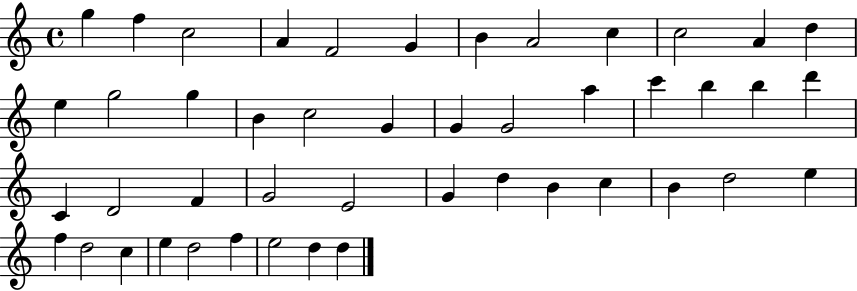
G5/q F5/q C5/h A4/q F4/h G4/q B4/q A4/h C5/q C5/h A4/q D5/q E5/q G5/h G5/q B4/q C5/h G4/q G4/q G4/h A5/q C6/q B5/q B5/q D6/q C4/q D4/h F4/q G4/h E4/h G4/q D5/q B4/q C5/q B4/q D5/h E5/q F5/q D5/h C5/q E5/q D5/h F5/q E5/h D5/q D5/q